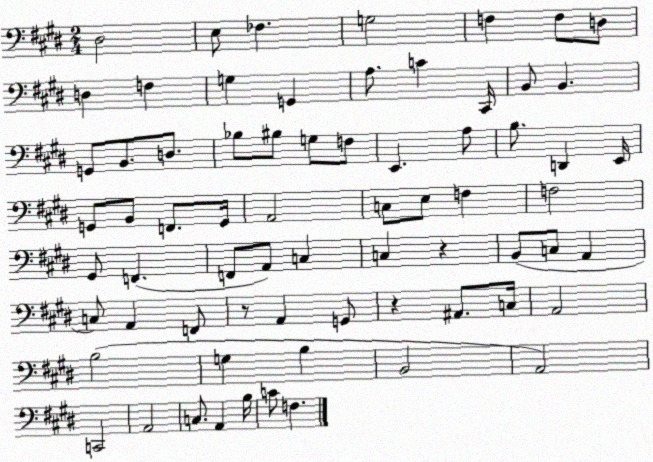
X:1
T:
M:2/4
L:1/8
K:E clef=bass
D,4 | E, _F,3 | =G,4 | =F,2 =F, =D, |
=D,2 =F,2 | =G,2 =G,,2 | A,3/2 =C2 ^C,,/2 | B,, B,,3 |
=G,, B,,3/2 =D,3/2 | _B, ^B, =G, =F, | E,,3 A, | B,3/2 =D,,2 E,,/2 |
=G,, B,, =F,,3/2 =G,,/2 | A,,4 | =C, E, =F,2 | =F,4 |
G,, (=F,,3 | =F,, A,,) =C,2 | =C,2 z2 | (B,, =C, A,,2 |
=C,) A,,2 =F,, | z A,,2 =G,, | z2 ^A,,3/2 =C,/2 | A,,4 |
(B,4 | =G,2 B,2 | B,,4 | A,,4) |
=C,,4 | A,,4 | =C,3/2 A,,2 B,/2 | =C =F,3 |]